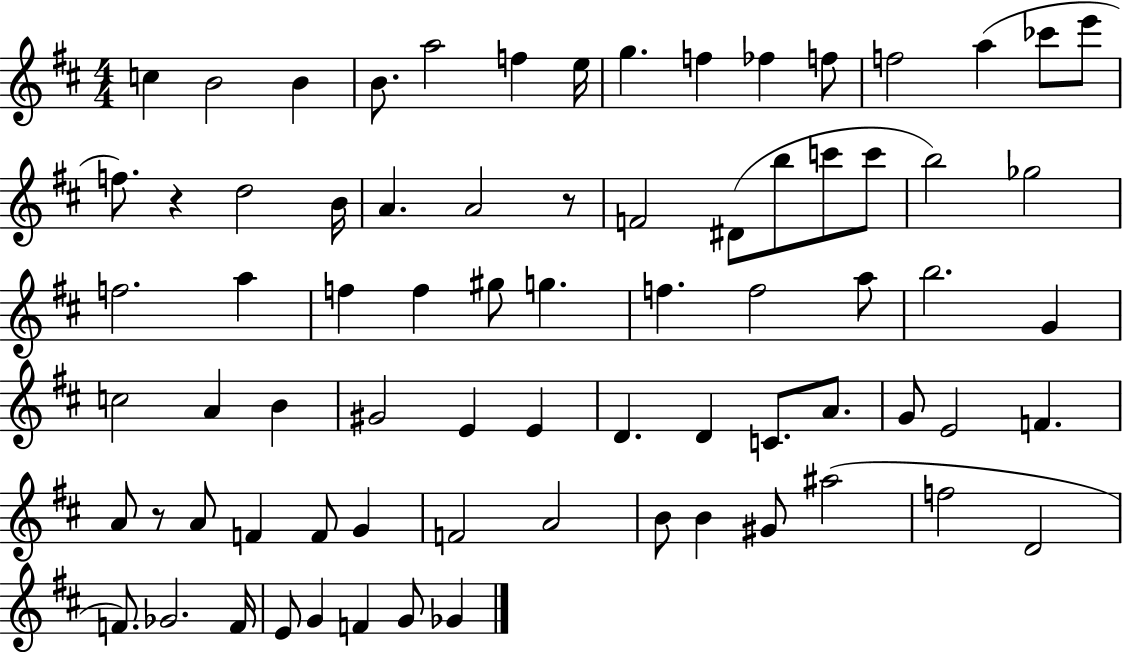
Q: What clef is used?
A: treble